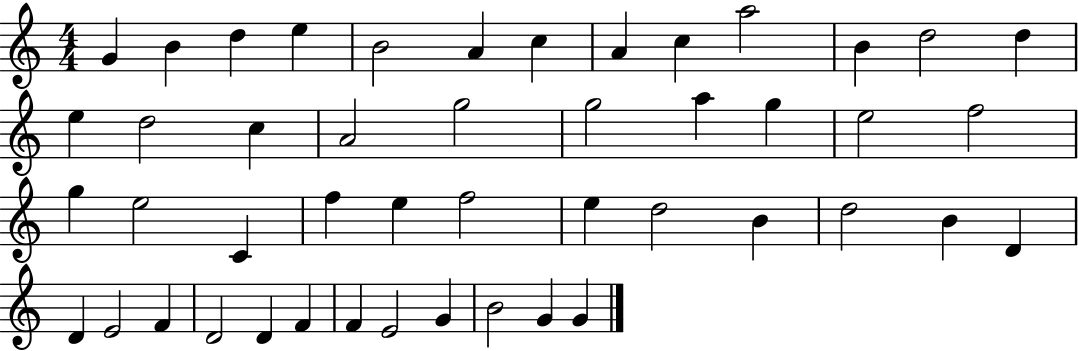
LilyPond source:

{
  \clef treble
  \numericTimeSignature
  \time 4/4
  \key c \major
  g'4 b'4 d''4 e''4 | b'2 a'4 c''4 | a'4 c''4 a''2 | b'4 d''2 d''4 | \break e''4 d''2 c''4 | a'2 g''2 | g''2 a''4 g''4 | e''2 f''2 | \break g''4 e''2 c'4 | f''4 e''4 f''2 | e''4 d''2 b'4 | d''2 b'4 d'4 | \break d'4 e'2 f'4 | d'2 d'4 f'4 | f'4 e'2 g'4 | b'2 g'4 g'4 | \break \bar "|."
}